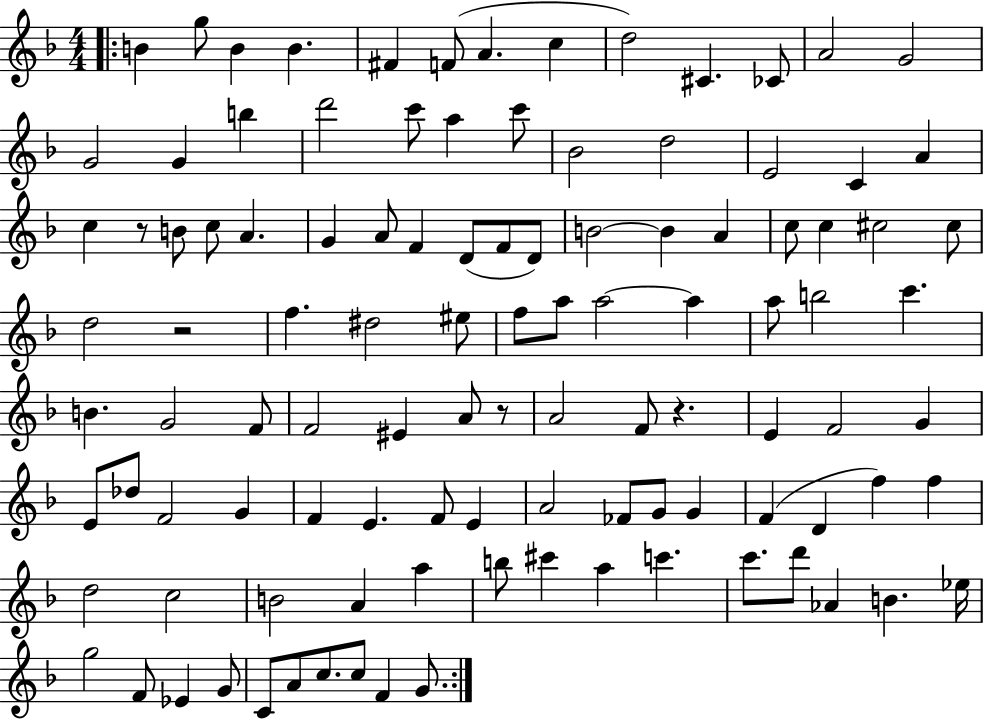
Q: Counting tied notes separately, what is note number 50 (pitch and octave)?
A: A5